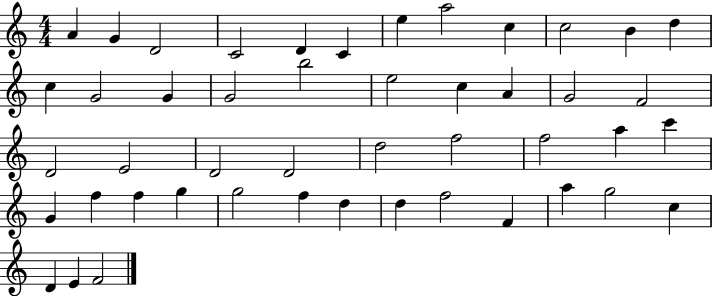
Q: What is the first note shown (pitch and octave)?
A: A4